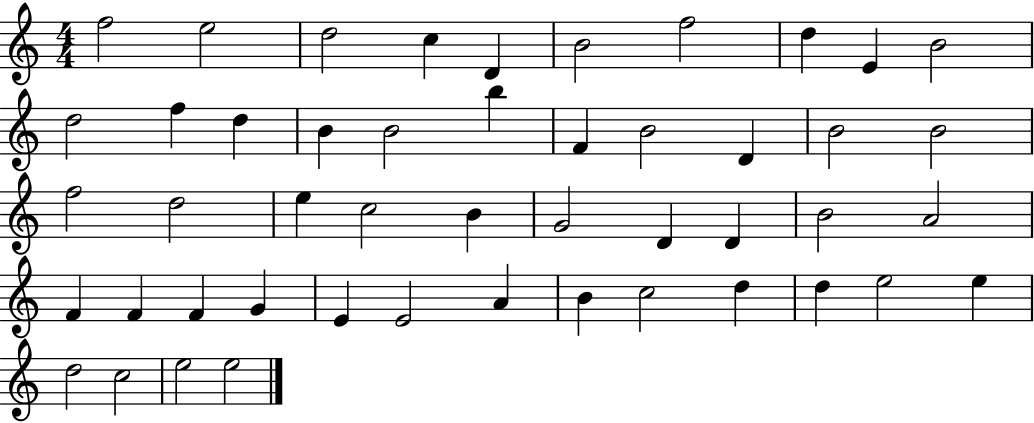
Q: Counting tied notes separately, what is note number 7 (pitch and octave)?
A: F5